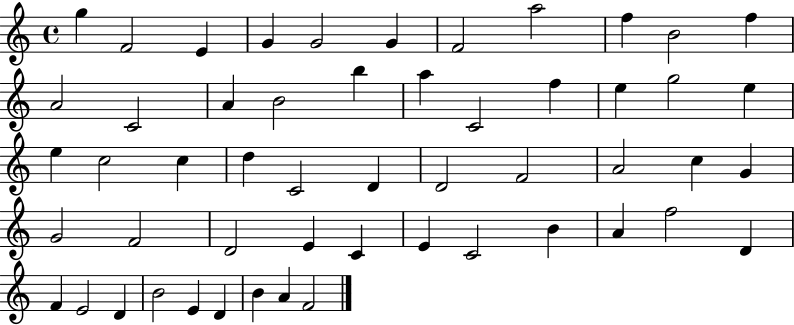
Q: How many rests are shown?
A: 0